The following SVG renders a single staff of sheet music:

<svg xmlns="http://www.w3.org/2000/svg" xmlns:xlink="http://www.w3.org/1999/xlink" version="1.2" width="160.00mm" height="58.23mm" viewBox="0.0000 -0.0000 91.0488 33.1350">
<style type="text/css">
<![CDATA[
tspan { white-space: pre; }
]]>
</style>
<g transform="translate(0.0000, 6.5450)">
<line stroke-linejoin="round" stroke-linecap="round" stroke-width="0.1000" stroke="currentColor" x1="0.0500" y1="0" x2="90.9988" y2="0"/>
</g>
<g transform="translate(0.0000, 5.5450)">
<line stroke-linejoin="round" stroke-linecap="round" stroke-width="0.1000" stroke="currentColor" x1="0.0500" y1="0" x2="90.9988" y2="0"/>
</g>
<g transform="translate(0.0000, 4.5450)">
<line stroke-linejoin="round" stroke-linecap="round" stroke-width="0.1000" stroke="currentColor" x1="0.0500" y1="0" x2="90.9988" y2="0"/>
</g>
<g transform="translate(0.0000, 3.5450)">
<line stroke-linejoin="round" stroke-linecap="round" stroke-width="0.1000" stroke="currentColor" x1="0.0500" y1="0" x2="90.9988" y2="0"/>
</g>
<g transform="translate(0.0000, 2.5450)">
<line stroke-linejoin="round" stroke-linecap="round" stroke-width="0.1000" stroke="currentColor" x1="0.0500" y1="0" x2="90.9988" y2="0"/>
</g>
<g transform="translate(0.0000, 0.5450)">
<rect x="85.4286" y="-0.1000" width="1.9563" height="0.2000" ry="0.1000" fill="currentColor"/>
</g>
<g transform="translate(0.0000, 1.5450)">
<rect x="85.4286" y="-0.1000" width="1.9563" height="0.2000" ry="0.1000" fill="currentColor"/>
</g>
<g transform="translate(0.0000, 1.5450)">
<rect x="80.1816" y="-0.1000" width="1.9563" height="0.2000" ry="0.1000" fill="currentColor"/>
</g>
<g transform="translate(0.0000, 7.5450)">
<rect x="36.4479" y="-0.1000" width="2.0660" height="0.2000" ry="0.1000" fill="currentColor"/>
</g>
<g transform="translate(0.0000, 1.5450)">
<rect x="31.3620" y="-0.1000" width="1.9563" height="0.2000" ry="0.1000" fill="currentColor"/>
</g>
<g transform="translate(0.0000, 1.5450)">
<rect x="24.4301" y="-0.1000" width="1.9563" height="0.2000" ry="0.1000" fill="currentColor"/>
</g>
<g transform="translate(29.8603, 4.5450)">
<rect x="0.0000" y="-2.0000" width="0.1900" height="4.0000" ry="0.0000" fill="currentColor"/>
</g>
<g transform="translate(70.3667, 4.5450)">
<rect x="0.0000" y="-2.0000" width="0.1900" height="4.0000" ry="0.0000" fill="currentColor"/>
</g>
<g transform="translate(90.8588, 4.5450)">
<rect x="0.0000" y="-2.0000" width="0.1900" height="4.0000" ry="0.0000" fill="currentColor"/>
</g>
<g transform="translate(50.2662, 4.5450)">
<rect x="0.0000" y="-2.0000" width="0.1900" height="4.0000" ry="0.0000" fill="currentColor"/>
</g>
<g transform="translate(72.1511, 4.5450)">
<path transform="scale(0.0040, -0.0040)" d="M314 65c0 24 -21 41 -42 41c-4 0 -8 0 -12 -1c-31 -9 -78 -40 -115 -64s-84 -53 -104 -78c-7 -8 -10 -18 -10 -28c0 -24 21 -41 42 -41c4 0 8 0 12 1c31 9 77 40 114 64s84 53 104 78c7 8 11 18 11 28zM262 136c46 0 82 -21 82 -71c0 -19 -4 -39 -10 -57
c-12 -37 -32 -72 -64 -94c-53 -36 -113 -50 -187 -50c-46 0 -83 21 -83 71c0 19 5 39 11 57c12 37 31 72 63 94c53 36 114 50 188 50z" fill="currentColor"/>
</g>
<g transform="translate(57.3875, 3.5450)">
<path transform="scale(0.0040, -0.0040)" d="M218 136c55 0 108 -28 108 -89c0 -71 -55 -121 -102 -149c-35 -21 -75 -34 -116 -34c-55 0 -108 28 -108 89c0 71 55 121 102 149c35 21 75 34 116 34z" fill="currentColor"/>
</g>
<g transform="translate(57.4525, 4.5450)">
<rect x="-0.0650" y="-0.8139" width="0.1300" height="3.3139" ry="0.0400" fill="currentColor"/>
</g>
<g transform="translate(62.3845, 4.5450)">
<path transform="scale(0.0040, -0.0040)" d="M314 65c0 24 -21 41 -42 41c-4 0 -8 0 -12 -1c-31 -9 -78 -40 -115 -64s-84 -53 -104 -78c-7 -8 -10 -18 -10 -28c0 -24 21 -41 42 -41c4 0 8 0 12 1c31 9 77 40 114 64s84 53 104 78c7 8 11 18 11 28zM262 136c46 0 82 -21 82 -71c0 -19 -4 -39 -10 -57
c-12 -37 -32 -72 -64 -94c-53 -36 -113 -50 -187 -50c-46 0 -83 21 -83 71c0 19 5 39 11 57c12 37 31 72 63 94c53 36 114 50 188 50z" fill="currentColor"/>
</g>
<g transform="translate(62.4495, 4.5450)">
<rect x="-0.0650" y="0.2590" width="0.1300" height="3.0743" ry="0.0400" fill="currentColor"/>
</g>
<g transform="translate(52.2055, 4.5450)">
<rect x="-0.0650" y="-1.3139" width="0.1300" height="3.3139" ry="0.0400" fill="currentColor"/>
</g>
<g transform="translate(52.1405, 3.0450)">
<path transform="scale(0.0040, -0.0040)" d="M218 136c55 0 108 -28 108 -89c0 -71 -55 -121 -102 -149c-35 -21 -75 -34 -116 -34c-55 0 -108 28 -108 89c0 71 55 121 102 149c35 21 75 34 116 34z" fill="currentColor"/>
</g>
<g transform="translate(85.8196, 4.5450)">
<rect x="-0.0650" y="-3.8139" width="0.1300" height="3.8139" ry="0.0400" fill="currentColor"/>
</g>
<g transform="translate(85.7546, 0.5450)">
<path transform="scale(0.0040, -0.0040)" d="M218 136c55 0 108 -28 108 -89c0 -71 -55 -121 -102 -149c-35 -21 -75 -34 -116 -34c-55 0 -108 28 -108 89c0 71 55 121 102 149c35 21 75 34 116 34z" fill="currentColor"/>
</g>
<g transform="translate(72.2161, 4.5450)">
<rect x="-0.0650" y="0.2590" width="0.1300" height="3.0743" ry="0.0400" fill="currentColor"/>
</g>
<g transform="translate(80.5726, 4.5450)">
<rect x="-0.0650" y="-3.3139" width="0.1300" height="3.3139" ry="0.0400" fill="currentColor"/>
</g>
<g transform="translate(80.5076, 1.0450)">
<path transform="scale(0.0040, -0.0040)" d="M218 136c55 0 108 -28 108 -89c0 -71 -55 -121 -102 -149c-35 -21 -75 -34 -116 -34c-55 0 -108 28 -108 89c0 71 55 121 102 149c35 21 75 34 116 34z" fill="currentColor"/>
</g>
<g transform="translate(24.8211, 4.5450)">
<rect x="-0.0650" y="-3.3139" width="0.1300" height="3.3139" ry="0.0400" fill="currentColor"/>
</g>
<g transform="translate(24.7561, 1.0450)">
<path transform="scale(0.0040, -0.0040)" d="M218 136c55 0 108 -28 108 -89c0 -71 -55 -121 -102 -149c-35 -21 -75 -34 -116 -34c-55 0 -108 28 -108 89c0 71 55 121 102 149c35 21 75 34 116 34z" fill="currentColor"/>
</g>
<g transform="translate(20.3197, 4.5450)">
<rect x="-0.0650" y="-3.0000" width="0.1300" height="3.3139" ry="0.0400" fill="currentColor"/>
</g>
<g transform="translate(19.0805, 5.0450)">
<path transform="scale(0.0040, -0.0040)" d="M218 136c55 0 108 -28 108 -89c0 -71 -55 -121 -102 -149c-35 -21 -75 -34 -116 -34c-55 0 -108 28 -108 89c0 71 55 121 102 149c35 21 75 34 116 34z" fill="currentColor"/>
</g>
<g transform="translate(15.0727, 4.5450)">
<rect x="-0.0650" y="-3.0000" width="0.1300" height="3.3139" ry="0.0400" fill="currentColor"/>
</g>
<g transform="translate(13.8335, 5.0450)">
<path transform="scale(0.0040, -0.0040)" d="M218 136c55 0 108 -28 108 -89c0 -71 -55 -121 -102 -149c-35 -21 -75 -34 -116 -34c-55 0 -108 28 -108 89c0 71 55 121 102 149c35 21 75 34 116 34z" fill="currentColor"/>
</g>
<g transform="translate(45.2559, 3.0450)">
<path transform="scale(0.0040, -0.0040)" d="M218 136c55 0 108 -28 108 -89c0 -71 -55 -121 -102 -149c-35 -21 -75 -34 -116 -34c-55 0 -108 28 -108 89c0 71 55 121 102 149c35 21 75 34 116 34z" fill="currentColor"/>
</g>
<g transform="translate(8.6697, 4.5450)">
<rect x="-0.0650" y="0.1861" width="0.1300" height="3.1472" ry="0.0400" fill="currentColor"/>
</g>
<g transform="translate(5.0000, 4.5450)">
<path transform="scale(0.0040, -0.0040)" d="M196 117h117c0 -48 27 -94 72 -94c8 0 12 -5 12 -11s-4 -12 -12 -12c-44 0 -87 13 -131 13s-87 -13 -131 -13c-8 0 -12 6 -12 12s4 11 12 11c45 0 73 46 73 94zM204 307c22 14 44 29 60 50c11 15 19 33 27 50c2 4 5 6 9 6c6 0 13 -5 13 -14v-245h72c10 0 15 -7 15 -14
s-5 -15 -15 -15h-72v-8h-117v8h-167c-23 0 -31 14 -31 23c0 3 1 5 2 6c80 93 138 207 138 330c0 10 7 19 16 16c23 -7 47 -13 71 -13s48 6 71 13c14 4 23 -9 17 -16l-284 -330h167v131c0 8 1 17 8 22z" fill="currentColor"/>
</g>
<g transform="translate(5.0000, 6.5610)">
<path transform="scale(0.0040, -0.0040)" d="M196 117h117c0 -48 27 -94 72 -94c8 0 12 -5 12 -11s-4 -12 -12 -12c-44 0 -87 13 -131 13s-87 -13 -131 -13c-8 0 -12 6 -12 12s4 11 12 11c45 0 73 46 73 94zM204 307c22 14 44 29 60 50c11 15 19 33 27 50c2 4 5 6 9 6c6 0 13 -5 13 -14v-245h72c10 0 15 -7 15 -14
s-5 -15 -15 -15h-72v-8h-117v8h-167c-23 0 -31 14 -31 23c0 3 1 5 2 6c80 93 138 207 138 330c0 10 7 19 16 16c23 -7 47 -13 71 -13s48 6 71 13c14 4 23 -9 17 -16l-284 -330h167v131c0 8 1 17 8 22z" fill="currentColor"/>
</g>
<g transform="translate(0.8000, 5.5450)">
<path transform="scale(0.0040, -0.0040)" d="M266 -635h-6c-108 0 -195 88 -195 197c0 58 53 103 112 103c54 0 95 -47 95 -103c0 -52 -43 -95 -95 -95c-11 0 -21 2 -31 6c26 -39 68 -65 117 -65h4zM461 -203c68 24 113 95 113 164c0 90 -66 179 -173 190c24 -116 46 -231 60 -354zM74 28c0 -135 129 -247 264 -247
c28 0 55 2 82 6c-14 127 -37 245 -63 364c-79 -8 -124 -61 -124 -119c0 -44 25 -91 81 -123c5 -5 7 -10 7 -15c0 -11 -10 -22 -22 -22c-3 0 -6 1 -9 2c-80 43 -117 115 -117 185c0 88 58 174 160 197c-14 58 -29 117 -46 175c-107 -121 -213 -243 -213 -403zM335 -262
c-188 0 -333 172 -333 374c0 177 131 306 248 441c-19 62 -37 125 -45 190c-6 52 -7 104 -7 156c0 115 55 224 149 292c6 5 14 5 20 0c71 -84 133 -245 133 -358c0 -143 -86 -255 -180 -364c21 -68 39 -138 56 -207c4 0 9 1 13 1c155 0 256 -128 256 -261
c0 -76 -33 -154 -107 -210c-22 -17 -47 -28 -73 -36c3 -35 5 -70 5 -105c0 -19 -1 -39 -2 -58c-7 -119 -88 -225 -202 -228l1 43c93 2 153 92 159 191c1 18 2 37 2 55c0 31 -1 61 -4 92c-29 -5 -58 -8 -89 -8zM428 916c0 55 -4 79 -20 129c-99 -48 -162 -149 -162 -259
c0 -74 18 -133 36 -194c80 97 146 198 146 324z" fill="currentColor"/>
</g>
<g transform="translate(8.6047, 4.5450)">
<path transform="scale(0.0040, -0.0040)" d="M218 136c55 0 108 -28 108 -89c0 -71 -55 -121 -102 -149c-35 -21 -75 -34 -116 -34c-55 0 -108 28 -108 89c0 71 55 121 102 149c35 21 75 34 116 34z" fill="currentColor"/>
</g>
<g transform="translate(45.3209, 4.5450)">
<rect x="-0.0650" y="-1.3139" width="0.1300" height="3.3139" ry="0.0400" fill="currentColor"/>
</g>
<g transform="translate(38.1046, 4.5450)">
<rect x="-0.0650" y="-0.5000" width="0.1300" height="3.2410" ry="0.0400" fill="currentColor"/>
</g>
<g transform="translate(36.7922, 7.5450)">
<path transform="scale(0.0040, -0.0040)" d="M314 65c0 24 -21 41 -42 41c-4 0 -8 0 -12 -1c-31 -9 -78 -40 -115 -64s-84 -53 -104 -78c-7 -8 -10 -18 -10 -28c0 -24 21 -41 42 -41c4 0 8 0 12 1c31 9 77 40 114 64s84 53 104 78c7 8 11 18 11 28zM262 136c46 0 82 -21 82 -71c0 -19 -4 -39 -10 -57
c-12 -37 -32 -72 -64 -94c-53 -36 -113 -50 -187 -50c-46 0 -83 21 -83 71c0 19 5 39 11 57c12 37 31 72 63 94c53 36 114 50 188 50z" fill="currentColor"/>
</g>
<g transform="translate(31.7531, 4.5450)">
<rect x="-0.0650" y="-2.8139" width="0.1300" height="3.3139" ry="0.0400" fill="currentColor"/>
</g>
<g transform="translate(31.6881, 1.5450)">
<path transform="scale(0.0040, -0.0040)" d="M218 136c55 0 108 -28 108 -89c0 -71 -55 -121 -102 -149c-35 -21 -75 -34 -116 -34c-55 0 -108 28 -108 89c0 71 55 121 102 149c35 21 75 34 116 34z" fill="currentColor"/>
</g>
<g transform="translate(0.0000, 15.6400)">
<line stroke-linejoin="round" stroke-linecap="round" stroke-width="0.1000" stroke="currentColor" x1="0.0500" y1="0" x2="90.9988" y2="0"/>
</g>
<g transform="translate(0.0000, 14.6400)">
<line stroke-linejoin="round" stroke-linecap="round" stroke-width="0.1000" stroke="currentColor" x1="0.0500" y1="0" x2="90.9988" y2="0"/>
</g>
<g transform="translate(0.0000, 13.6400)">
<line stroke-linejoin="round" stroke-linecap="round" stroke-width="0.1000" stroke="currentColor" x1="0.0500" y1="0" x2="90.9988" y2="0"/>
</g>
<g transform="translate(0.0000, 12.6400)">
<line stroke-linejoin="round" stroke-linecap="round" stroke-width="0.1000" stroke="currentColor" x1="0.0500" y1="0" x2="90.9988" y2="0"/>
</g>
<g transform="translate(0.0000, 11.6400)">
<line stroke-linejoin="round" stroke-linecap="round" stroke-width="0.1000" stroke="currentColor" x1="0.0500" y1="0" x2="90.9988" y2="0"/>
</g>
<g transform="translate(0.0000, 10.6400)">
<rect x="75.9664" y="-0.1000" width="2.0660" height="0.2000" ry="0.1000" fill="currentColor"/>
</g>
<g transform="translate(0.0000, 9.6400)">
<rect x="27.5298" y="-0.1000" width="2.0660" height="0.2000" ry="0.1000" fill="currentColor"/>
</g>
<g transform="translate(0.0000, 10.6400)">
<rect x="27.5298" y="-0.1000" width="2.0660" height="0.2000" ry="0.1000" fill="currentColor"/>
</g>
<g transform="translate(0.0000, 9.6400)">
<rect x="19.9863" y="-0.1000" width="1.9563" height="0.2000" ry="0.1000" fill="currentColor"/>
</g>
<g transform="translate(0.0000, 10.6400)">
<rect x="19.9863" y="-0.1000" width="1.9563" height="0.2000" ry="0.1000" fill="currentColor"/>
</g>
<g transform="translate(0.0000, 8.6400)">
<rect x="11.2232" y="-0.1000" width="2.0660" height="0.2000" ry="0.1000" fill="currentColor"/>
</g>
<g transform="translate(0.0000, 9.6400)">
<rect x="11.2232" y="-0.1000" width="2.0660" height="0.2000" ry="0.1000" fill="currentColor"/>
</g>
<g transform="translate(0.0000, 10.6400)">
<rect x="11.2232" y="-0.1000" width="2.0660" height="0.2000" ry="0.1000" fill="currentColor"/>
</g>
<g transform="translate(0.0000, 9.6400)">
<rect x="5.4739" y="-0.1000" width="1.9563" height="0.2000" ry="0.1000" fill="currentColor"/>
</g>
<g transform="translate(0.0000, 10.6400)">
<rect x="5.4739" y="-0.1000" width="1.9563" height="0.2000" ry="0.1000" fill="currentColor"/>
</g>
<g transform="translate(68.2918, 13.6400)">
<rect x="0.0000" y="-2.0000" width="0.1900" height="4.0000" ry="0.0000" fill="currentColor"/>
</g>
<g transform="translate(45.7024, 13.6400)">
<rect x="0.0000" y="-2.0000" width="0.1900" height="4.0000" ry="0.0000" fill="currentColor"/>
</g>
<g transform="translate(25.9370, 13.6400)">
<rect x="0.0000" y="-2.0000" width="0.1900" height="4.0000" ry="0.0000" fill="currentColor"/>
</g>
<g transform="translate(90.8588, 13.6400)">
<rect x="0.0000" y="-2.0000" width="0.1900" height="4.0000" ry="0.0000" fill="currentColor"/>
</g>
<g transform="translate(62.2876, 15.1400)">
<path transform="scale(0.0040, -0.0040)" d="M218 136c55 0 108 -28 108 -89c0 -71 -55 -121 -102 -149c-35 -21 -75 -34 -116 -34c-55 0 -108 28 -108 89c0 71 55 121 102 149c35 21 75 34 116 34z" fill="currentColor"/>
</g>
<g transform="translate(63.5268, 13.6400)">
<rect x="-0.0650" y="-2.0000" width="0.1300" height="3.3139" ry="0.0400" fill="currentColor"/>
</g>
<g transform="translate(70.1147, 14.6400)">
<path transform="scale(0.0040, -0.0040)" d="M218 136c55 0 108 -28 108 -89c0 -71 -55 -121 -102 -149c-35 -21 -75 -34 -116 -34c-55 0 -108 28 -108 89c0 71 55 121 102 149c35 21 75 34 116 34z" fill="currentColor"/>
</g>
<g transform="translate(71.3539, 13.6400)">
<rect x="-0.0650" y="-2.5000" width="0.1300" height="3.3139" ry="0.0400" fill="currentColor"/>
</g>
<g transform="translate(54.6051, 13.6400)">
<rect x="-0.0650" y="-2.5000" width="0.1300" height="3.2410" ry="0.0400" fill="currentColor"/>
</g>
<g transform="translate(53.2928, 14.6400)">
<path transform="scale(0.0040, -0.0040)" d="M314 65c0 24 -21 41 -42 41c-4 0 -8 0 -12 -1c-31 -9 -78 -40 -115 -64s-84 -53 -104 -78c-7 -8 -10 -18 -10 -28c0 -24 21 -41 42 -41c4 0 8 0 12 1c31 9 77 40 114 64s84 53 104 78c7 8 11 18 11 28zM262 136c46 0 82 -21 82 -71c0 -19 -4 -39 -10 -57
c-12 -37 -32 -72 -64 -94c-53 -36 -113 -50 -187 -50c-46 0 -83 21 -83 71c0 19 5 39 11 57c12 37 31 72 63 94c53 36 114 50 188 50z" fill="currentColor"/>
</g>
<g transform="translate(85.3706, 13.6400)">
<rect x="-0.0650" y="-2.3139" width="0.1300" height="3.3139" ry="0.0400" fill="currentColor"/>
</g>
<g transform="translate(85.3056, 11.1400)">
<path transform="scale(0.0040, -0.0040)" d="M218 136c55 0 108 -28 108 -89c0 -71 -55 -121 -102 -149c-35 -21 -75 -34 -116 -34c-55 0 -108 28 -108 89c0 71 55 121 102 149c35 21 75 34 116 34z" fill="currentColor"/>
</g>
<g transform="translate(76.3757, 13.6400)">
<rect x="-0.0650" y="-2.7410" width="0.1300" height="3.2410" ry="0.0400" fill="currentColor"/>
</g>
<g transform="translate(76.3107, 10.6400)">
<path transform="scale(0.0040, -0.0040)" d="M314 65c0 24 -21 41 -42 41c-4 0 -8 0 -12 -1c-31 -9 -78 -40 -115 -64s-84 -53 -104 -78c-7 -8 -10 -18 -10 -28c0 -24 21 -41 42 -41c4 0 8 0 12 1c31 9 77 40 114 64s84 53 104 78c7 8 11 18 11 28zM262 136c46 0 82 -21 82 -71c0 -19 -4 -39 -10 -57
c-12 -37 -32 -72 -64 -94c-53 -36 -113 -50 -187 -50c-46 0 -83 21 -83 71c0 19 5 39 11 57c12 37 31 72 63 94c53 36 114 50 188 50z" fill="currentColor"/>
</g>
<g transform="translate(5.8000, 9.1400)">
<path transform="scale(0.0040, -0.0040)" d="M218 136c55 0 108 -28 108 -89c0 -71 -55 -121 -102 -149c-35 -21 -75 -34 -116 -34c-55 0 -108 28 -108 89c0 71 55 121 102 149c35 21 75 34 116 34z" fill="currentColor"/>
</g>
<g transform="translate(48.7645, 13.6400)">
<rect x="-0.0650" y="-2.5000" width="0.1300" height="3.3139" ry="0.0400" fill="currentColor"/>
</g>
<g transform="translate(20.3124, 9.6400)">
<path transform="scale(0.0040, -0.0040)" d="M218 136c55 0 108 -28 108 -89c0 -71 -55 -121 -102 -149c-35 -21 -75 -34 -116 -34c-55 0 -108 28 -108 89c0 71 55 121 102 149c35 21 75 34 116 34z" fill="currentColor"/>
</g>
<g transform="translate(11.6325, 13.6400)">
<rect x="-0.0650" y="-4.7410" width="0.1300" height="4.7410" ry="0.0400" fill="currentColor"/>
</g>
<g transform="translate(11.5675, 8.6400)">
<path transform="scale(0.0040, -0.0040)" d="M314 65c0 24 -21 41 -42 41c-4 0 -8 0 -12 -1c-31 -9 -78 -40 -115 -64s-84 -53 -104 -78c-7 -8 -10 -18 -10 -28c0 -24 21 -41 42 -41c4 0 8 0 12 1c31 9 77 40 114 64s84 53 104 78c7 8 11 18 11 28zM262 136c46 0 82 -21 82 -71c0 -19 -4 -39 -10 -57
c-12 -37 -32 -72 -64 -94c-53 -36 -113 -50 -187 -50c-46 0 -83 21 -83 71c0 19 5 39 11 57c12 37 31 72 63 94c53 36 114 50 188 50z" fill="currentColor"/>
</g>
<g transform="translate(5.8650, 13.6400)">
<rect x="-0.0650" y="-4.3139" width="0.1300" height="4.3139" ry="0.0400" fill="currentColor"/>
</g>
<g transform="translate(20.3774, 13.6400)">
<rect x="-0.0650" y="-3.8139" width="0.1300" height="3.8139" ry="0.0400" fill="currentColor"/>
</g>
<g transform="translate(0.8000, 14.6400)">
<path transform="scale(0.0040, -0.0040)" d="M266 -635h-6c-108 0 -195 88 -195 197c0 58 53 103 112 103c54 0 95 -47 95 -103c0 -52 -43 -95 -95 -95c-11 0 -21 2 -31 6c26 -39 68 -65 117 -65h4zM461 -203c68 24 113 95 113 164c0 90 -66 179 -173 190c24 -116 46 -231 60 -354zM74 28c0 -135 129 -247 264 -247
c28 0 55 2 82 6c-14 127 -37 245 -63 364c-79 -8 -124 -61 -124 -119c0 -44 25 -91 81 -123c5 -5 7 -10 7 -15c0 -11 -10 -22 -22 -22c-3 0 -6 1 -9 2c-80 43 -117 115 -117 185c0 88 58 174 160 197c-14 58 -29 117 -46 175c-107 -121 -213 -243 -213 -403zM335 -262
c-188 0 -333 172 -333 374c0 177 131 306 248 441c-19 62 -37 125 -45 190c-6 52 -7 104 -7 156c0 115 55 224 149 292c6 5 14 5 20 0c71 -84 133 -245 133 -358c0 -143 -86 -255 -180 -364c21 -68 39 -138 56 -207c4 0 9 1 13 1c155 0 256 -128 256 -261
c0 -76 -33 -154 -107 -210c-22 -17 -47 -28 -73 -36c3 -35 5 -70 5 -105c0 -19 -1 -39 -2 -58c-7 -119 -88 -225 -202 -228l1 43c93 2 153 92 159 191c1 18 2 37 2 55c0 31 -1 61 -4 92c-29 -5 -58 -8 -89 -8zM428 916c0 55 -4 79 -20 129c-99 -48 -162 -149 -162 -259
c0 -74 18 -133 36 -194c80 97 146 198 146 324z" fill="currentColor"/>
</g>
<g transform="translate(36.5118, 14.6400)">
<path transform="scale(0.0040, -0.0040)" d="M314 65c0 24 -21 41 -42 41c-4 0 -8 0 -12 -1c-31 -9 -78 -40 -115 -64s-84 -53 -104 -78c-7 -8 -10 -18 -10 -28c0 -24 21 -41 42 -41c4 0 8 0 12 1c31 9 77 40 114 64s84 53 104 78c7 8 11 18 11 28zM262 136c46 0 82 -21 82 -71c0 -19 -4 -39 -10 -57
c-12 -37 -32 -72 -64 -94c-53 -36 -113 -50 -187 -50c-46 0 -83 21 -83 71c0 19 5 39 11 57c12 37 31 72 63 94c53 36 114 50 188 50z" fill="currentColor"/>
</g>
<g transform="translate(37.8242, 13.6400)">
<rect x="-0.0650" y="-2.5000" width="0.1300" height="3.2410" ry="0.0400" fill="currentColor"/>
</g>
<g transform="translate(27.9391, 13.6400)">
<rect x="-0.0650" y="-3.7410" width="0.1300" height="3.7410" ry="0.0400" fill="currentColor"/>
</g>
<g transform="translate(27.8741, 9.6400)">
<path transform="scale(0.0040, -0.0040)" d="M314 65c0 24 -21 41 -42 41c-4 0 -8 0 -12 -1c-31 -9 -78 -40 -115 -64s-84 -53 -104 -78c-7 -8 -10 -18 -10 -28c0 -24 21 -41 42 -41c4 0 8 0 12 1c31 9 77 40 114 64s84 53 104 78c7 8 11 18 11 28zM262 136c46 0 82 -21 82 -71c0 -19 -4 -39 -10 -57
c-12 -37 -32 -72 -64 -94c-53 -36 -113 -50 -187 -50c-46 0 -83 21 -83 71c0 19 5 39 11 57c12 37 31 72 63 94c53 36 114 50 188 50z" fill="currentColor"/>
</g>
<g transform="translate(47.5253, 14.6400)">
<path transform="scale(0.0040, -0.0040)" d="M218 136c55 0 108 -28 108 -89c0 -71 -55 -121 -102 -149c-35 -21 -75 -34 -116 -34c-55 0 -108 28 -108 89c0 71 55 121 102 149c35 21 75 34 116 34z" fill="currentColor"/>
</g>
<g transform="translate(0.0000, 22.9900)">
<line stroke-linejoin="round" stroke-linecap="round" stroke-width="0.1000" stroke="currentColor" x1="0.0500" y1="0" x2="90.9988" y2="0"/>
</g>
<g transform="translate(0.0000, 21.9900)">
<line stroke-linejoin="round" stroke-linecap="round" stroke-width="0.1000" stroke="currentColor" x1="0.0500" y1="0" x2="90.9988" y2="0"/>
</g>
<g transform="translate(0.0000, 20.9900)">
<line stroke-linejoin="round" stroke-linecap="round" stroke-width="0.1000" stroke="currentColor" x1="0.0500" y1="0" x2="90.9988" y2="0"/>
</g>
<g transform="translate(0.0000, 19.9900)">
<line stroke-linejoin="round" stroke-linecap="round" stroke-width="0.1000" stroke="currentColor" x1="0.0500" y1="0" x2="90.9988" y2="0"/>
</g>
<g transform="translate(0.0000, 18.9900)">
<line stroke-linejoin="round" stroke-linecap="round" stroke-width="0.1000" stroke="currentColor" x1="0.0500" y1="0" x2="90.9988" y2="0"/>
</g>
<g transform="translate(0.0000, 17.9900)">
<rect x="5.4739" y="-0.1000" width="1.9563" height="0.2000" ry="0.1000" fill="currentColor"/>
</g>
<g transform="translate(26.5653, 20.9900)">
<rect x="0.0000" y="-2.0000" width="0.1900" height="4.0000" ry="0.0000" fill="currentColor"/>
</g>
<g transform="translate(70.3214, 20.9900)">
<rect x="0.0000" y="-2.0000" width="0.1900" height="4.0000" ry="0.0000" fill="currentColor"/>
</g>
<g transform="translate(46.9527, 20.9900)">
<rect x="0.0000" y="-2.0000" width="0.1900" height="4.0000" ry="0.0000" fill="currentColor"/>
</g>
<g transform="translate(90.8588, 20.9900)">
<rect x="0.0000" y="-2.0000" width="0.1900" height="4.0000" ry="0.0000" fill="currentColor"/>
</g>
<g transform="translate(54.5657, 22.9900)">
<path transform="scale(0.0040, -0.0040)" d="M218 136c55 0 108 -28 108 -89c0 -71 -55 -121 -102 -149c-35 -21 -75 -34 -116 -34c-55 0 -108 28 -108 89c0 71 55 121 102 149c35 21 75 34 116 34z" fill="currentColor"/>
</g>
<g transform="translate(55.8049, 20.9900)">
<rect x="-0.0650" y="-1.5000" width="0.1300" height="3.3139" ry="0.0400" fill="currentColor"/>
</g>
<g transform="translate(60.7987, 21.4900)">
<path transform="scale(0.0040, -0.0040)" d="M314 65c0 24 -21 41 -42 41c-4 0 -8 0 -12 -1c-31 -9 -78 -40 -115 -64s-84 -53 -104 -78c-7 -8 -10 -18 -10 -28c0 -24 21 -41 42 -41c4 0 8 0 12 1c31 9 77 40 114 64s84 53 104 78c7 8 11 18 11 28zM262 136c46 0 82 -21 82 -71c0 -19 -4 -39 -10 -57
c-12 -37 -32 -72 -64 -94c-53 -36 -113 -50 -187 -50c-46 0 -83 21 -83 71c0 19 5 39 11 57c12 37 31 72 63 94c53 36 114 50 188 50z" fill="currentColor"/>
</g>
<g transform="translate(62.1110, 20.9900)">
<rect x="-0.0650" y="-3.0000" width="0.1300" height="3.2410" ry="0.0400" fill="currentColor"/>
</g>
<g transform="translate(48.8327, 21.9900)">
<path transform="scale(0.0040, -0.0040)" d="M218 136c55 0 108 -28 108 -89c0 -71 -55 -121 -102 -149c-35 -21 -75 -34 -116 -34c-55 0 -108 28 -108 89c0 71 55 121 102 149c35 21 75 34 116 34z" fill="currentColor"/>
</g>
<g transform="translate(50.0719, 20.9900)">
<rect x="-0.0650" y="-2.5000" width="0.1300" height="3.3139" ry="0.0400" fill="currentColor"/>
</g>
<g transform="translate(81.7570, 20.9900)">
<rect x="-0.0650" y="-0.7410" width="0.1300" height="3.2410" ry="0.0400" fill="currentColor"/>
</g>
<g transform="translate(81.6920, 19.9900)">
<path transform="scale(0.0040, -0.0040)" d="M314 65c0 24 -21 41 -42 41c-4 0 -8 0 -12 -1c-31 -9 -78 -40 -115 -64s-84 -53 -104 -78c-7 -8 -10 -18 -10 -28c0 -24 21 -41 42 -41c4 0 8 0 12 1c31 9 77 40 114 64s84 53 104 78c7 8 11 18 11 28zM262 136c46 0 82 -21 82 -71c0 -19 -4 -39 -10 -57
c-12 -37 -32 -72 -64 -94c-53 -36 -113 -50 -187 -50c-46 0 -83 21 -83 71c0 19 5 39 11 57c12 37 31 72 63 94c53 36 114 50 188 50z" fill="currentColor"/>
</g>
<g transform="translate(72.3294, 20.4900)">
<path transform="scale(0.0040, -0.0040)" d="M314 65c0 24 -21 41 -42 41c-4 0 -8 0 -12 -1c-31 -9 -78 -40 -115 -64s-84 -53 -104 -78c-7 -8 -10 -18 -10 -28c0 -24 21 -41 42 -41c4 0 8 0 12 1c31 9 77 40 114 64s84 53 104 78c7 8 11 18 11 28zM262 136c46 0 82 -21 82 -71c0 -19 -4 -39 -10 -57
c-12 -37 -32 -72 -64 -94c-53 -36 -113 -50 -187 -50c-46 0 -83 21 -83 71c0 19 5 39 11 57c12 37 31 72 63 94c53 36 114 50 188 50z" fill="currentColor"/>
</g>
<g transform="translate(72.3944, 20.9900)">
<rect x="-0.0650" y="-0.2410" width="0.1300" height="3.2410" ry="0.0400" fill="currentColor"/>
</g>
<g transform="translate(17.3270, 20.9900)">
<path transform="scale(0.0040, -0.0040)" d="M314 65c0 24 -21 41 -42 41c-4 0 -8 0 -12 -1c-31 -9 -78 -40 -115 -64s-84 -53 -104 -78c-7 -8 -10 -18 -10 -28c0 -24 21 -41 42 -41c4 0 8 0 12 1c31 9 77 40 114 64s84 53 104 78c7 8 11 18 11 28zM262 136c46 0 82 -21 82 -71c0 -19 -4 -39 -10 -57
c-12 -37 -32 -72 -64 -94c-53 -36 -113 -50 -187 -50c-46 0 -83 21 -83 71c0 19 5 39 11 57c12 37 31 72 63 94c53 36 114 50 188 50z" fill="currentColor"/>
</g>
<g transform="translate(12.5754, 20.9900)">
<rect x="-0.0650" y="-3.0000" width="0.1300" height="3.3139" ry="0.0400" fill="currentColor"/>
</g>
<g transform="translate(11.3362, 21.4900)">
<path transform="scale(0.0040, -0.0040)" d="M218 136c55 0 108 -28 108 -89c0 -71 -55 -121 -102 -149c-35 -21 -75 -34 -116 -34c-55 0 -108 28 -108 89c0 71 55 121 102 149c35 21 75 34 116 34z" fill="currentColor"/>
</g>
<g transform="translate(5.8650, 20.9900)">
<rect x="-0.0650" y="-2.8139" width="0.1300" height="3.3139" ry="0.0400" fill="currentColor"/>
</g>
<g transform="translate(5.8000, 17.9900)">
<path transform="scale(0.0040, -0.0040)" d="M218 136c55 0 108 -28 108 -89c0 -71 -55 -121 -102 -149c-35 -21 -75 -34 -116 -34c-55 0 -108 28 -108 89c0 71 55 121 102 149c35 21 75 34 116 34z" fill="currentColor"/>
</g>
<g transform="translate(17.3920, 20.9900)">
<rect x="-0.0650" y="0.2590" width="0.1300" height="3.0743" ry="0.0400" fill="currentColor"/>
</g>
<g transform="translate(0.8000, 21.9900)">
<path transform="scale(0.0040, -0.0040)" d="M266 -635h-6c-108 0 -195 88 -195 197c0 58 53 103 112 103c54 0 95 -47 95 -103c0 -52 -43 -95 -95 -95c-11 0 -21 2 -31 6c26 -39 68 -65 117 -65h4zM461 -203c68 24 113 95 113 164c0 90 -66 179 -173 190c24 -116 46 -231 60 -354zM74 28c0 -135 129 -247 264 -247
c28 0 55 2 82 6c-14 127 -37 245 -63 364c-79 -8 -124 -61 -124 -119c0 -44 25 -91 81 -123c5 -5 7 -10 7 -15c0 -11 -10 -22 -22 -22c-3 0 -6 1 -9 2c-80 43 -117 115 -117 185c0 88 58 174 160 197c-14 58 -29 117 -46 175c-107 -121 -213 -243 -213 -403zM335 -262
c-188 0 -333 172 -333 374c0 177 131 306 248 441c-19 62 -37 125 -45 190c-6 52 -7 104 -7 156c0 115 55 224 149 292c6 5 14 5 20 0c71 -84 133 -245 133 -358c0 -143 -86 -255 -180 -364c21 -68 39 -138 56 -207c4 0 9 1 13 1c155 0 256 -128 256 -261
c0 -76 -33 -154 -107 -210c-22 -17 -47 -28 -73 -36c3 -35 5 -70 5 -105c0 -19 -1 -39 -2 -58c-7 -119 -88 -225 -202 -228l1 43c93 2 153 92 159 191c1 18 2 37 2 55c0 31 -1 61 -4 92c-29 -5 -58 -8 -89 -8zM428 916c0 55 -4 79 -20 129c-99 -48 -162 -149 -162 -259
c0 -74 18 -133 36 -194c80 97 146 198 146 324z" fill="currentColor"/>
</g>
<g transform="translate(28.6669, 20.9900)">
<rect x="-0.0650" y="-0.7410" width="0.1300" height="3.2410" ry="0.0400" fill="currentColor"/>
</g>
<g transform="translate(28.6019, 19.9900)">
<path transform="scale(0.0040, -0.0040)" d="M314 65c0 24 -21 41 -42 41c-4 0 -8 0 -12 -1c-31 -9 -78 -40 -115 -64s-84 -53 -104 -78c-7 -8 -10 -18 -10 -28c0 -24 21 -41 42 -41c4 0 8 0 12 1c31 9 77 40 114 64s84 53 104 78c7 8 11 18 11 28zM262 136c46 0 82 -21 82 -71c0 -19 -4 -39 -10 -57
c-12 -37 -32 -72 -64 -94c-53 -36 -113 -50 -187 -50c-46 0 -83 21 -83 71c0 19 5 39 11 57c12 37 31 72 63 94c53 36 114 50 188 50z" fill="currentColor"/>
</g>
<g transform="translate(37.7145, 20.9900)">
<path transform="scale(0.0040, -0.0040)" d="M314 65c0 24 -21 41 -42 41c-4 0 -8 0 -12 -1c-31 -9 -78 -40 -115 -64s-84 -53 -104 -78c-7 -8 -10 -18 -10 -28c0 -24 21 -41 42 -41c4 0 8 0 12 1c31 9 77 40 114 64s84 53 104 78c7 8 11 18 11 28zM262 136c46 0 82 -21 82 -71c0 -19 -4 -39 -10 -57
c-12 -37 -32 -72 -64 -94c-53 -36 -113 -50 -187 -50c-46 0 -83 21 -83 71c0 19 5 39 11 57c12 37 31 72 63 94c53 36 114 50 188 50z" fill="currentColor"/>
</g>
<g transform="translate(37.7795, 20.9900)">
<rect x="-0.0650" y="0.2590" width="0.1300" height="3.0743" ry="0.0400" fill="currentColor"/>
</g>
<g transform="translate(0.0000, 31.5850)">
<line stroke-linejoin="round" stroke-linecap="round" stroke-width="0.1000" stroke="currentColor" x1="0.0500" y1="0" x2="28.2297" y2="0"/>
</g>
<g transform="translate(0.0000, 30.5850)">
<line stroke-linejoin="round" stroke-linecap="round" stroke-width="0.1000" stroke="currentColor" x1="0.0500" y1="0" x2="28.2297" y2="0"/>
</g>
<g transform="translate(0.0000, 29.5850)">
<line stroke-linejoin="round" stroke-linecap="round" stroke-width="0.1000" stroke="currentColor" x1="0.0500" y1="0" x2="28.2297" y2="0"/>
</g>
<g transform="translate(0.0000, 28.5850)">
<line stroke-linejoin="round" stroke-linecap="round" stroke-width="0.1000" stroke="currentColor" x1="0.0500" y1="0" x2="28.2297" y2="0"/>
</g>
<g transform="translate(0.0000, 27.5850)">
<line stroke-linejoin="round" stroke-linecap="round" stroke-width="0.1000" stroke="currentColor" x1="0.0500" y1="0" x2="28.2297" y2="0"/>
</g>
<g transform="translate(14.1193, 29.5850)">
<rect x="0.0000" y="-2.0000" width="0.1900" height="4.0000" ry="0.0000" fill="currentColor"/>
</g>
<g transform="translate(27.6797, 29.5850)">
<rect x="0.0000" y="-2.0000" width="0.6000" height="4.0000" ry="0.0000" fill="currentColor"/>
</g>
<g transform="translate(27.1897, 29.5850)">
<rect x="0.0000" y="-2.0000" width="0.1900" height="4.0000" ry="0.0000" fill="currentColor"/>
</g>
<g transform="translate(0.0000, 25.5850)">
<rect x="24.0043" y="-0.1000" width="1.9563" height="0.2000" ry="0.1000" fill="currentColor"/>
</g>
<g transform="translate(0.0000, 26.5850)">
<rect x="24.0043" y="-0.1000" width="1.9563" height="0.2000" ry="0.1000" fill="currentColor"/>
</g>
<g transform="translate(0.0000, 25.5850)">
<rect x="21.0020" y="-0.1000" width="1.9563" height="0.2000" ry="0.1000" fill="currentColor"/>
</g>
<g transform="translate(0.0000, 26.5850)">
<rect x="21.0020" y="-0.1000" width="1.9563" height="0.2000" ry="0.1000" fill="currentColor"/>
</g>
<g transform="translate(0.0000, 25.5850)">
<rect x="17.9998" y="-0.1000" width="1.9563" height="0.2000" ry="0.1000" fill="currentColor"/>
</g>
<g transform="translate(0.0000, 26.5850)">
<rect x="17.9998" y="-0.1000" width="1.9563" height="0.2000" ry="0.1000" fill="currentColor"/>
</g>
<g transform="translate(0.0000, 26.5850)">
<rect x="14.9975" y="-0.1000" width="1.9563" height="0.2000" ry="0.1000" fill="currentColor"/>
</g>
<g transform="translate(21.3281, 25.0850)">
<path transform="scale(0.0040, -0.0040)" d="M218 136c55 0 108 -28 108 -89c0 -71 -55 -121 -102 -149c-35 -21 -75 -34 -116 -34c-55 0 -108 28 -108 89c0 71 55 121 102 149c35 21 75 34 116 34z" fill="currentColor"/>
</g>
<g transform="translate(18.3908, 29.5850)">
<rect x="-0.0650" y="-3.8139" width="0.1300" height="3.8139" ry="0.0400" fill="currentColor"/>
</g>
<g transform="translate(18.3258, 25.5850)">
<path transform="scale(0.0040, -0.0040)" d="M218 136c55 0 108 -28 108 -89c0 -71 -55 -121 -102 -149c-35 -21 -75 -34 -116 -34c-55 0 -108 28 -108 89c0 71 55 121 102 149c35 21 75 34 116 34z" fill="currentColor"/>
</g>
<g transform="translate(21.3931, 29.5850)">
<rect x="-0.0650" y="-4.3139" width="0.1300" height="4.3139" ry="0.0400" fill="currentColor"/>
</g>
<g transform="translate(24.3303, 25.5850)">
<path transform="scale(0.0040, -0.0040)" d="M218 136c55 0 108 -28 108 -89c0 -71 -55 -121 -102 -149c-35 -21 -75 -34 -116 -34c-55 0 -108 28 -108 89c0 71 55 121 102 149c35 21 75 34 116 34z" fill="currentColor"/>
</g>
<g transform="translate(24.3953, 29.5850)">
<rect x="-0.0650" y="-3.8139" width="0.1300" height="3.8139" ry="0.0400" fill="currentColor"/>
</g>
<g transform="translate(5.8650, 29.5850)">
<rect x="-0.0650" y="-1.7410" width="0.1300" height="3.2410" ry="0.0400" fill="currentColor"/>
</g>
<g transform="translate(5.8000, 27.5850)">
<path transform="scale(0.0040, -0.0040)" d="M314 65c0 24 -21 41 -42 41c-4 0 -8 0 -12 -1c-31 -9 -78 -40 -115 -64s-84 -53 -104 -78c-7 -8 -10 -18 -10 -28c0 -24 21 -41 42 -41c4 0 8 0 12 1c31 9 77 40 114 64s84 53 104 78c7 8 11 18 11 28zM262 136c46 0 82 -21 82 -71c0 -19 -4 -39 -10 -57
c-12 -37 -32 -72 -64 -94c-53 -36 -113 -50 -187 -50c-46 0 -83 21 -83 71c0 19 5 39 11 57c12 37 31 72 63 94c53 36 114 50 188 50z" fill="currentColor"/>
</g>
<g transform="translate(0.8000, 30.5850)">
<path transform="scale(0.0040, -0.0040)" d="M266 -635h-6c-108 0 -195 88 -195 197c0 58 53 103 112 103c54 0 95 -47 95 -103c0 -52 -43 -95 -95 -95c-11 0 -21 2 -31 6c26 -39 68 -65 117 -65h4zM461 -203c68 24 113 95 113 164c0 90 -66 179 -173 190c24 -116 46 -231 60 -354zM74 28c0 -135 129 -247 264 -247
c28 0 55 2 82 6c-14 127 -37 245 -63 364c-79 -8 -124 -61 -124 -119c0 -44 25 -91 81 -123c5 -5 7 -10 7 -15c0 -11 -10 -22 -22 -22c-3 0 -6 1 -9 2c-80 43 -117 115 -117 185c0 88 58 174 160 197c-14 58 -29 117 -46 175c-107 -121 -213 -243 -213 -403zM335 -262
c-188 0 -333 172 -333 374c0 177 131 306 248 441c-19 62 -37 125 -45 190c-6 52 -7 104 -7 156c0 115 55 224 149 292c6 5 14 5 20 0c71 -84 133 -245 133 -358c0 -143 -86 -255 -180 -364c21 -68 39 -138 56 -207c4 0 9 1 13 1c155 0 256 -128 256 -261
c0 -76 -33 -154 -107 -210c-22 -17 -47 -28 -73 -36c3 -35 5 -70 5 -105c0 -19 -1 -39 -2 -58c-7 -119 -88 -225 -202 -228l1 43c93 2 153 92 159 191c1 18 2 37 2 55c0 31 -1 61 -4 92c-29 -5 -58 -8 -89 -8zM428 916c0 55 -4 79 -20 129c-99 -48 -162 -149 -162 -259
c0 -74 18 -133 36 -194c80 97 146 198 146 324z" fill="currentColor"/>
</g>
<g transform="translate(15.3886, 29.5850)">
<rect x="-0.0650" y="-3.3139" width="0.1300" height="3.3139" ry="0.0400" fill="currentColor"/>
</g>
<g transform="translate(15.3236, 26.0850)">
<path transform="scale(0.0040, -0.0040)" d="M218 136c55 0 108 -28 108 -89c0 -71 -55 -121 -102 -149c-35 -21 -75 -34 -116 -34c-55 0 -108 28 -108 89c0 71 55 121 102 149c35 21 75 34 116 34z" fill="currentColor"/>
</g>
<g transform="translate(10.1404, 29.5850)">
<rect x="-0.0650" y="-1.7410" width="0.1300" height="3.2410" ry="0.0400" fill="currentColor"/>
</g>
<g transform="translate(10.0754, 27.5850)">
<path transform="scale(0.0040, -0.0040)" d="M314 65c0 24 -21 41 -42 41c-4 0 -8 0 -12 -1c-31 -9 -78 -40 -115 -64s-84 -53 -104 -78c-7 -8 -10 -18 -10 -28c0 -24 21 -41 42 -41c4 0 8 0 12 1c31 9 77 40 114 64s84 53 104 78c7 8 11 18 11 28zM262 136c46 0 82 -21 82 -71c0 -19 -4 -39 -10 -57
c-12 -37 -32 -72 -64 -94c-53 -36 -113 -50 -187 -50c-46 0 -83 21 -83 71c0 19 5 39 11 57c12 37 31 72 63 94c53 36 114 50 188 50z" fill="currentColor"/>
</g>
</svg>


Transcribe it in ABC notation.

X:1
T:
M:4/4
L:1/8
K:C
B2 A2 A2 b2 | a2 C4 e2 | e2 d2 B4 | B4 b2 c'2 |
d'2 e'4 c'2 | c'4 G4 | G2 G4 F2 | G2 a4 g2 |
a2 A2 B4 | d4 B4 | G2 E2 A4 | c4 d4 |
f4 f4 | b2 c'2 d'2 c'2 |]